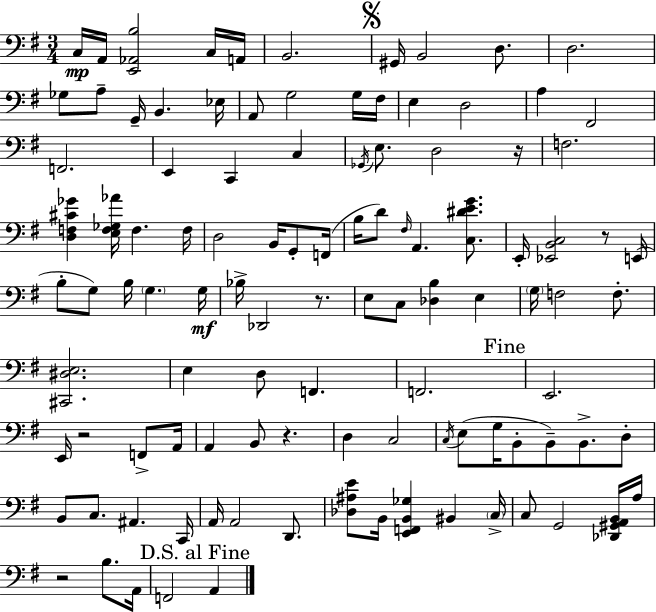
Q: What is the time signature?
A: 3/4